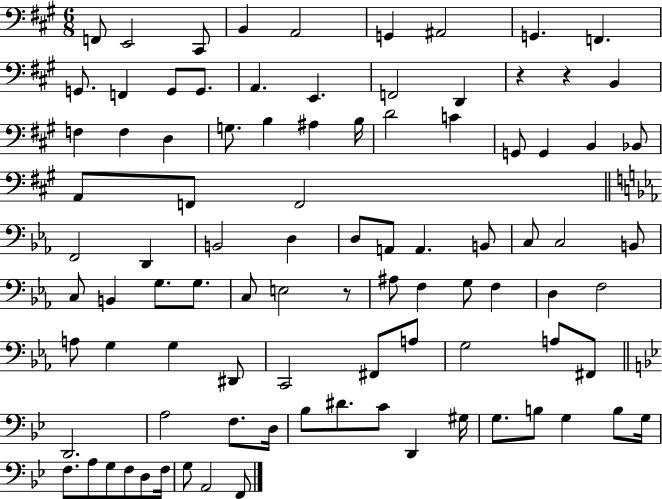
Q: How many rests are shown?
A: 3